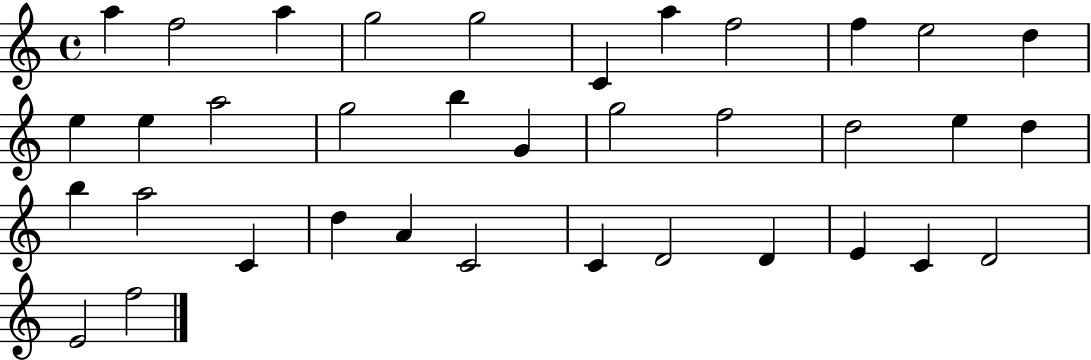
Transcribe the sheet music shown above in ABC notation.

X:1
T:
M:C
L:1/8
K:C
a2 f4 a2 | g4 g4 | C2 a2 f4 | f2 e4 d2 |
e2 e2 a4 | g4 b2 G2 | g4 f4 | d4 e2 d2 |
b2 a4 C2 | d2 A2 C4 | C2 D4 D2 | E2 C2 D4 |
E4 f4 |]